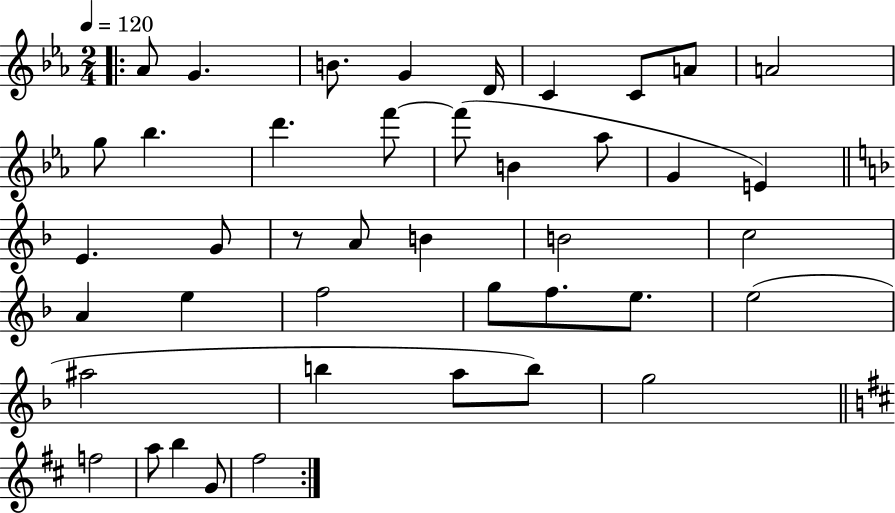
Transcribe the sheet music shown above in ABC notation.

X:1
T:
M:2/4
L:1/8
Q:1/4=120
K:Eb
|: A G3 | =B3/2 G2 D/2 | C2 C =A | =A4 |
g b3 | d'3 f'- | (f' =B2 a | G2 =E2) ||
K:F
E3 G | z A =B2 | =B4 | c4 |
A2 e2 | f4 | g f3/2 e3/2 | (e4 |
^a4 | =b2 a =b) | g4 ||
K:Bm
=f4 | a b2 G | f4 :|